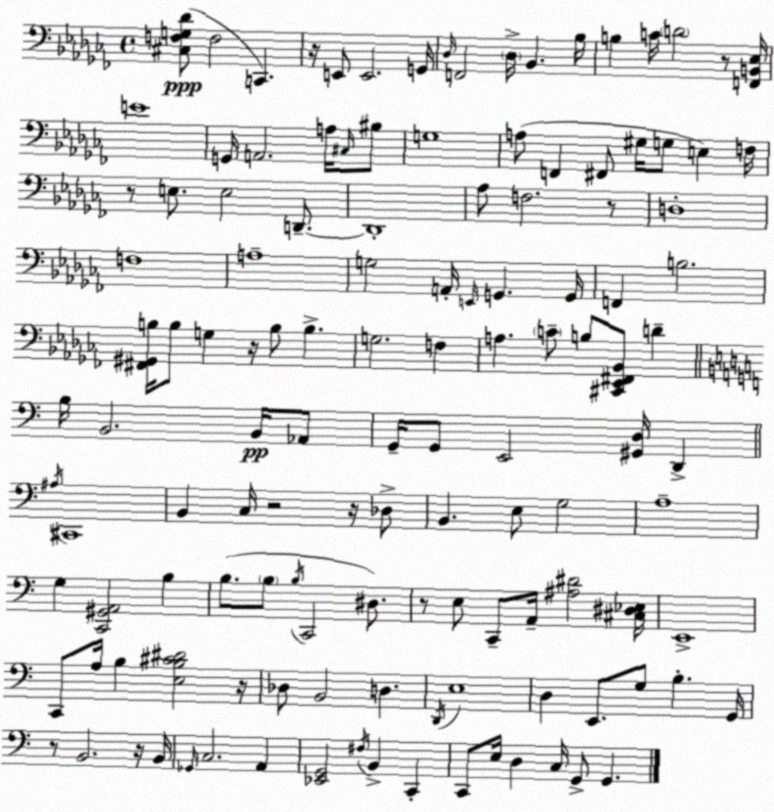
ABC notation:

X:1
T:
M:C
L:1/8
K:Abm clef=bass
(!ppp![^C,=F,=G,D] =F,4 =C,,3) | z/2 =E,, =E,,6 =G,,/2 | {D,/2} =F,,4 !accent!D,/2 B,,3 B,/2 | =B,2 =C/2 =D4 z [=F,,=B,,E,]/2 |
=E8 | =G,,/2 =A,,6 =A,/2 {^C,/2} ^B, | =G,8 | (=A, =F,,2 ^F,, ^G,/2 =G, =E,2) =F,/2 |
z =E,3/2 =E,4 !tenuto!=D,,3/2- | .=D,,8 | A, =F,6 z | .=D,8 |
=F,8 | !tenuto!=A,8 | =G,4 .=A,,/2 {=E,,/2} =G,,3 =G,,/2 | =F,,2 =B,6 |
[^F,,^G,,=B,]/2 =B, =G,2 z/2 =B, !accent!=B,3 | =G,6 =F,2 | =A,3 !tenuto!=C =B, [^C,,E,,^F,,_B,,] !tenuto!=D2 ||
K:Am clef=bass
B,/2 B,,6 !pp!B,,/2 _A,, | !tenuto!G,,/2 G,, E,,4 [^G,,D,]/2 !accent!D,,2 ||
K:C clef=bass
{/^A,/2} ^C,,8 | B,,2 C,/2 z4 z/2 !accent!_D, | B,,3 E, G,4 | !tenuto!A,8 |
G,2 [C,,^G,,A,,]4 B,2 | (B,3/2 B, {/B,/2} C,,4 ^D,3/2) | z E, !tenuto!C,, !tenuto!A,,/2 [^A,^D]4 [^C,^D,_E,]/2 | !accent!E,,8 |
C,, A,/2 B,2 [E,B,^C^D]4 z/2 | _D, B,,4 =D,3 | {/D,,/2} E,8 | D,2 E,,3/2 G, .B,3 G,,/2 |
z B,,6 z/2 B,,/2 | {_G,,/2} C,6 A,,2 | [_E,,G,,]4 {/^F,/2} !accent!B,,2 .C,,2 | C,, E,/2 D,2 C,/2 !accent!G,, G,,3 |]